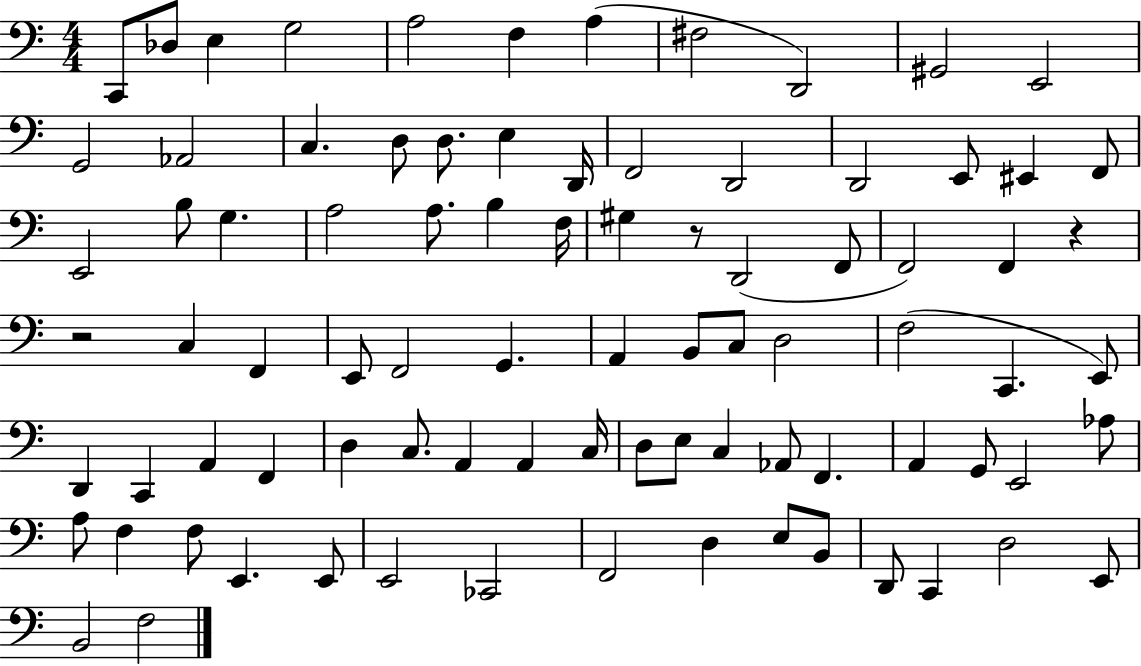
C2/e Db3/e E3/q G3/h A3/h F3/q A3/q F#3/h D2/h G#2/h E2/h G2/h Ab2/h C3/q. D3/e D3/e. E3/q D2/s F2/h D2/h D2/h E2/e E#2/q F2/e E2/h B3/e G3/q. A3/h A3/e. B3/q F3/s G#3/q R/e D2/h F2/e F2/h F2/q R/q R/h C3/q F2/q E2/e F2/h G2/q. A2/q B2/e C3/e D3/h F3/h C2/q. E2/e D2/q C2/q A2/q F2/q D3/q C3/e. A2/q A2/q C3/s D3/e E3/e C3/q Ab2/e F2/q. A2/q G2/e E2/h Ab3/e A3/e F3/q F3/e E2/q. E2/e E2/h Cb2/h F2/h D3/q E3/e B2/e D2/e C2/q D3/h E2/e B2/h F3/h